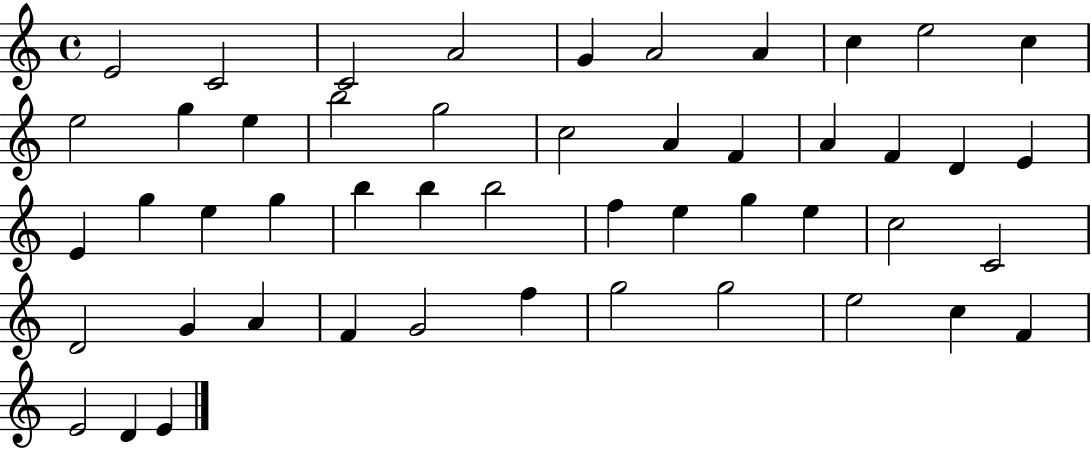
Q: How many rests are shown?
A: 0